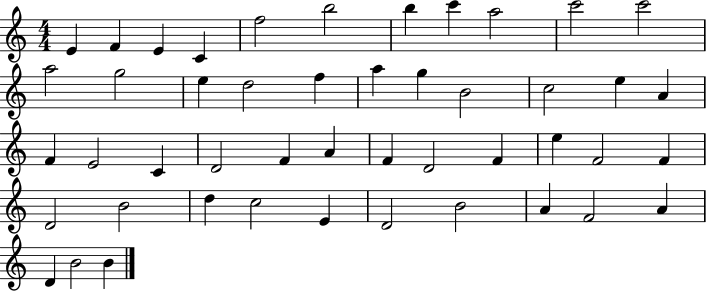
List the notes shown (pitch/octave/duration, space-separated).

E4/q F4/q E4/q C4/q F5/h B5/h B5/q C6/q A5/h C6/h C6/h A5/h G5/h E5/q D5/h F5/q A5/q G5/q B4/h C5/h E5/q A4/q F4/q E4/h C4/q D4/h F4/q A4/q F4/q D4/h F4/q E5/q F4/h F4/q D4/h B4/h D5/q C5/h E4/q D4/h B4/h A4/q F4/h A4/q D4/q B4/h B4/q